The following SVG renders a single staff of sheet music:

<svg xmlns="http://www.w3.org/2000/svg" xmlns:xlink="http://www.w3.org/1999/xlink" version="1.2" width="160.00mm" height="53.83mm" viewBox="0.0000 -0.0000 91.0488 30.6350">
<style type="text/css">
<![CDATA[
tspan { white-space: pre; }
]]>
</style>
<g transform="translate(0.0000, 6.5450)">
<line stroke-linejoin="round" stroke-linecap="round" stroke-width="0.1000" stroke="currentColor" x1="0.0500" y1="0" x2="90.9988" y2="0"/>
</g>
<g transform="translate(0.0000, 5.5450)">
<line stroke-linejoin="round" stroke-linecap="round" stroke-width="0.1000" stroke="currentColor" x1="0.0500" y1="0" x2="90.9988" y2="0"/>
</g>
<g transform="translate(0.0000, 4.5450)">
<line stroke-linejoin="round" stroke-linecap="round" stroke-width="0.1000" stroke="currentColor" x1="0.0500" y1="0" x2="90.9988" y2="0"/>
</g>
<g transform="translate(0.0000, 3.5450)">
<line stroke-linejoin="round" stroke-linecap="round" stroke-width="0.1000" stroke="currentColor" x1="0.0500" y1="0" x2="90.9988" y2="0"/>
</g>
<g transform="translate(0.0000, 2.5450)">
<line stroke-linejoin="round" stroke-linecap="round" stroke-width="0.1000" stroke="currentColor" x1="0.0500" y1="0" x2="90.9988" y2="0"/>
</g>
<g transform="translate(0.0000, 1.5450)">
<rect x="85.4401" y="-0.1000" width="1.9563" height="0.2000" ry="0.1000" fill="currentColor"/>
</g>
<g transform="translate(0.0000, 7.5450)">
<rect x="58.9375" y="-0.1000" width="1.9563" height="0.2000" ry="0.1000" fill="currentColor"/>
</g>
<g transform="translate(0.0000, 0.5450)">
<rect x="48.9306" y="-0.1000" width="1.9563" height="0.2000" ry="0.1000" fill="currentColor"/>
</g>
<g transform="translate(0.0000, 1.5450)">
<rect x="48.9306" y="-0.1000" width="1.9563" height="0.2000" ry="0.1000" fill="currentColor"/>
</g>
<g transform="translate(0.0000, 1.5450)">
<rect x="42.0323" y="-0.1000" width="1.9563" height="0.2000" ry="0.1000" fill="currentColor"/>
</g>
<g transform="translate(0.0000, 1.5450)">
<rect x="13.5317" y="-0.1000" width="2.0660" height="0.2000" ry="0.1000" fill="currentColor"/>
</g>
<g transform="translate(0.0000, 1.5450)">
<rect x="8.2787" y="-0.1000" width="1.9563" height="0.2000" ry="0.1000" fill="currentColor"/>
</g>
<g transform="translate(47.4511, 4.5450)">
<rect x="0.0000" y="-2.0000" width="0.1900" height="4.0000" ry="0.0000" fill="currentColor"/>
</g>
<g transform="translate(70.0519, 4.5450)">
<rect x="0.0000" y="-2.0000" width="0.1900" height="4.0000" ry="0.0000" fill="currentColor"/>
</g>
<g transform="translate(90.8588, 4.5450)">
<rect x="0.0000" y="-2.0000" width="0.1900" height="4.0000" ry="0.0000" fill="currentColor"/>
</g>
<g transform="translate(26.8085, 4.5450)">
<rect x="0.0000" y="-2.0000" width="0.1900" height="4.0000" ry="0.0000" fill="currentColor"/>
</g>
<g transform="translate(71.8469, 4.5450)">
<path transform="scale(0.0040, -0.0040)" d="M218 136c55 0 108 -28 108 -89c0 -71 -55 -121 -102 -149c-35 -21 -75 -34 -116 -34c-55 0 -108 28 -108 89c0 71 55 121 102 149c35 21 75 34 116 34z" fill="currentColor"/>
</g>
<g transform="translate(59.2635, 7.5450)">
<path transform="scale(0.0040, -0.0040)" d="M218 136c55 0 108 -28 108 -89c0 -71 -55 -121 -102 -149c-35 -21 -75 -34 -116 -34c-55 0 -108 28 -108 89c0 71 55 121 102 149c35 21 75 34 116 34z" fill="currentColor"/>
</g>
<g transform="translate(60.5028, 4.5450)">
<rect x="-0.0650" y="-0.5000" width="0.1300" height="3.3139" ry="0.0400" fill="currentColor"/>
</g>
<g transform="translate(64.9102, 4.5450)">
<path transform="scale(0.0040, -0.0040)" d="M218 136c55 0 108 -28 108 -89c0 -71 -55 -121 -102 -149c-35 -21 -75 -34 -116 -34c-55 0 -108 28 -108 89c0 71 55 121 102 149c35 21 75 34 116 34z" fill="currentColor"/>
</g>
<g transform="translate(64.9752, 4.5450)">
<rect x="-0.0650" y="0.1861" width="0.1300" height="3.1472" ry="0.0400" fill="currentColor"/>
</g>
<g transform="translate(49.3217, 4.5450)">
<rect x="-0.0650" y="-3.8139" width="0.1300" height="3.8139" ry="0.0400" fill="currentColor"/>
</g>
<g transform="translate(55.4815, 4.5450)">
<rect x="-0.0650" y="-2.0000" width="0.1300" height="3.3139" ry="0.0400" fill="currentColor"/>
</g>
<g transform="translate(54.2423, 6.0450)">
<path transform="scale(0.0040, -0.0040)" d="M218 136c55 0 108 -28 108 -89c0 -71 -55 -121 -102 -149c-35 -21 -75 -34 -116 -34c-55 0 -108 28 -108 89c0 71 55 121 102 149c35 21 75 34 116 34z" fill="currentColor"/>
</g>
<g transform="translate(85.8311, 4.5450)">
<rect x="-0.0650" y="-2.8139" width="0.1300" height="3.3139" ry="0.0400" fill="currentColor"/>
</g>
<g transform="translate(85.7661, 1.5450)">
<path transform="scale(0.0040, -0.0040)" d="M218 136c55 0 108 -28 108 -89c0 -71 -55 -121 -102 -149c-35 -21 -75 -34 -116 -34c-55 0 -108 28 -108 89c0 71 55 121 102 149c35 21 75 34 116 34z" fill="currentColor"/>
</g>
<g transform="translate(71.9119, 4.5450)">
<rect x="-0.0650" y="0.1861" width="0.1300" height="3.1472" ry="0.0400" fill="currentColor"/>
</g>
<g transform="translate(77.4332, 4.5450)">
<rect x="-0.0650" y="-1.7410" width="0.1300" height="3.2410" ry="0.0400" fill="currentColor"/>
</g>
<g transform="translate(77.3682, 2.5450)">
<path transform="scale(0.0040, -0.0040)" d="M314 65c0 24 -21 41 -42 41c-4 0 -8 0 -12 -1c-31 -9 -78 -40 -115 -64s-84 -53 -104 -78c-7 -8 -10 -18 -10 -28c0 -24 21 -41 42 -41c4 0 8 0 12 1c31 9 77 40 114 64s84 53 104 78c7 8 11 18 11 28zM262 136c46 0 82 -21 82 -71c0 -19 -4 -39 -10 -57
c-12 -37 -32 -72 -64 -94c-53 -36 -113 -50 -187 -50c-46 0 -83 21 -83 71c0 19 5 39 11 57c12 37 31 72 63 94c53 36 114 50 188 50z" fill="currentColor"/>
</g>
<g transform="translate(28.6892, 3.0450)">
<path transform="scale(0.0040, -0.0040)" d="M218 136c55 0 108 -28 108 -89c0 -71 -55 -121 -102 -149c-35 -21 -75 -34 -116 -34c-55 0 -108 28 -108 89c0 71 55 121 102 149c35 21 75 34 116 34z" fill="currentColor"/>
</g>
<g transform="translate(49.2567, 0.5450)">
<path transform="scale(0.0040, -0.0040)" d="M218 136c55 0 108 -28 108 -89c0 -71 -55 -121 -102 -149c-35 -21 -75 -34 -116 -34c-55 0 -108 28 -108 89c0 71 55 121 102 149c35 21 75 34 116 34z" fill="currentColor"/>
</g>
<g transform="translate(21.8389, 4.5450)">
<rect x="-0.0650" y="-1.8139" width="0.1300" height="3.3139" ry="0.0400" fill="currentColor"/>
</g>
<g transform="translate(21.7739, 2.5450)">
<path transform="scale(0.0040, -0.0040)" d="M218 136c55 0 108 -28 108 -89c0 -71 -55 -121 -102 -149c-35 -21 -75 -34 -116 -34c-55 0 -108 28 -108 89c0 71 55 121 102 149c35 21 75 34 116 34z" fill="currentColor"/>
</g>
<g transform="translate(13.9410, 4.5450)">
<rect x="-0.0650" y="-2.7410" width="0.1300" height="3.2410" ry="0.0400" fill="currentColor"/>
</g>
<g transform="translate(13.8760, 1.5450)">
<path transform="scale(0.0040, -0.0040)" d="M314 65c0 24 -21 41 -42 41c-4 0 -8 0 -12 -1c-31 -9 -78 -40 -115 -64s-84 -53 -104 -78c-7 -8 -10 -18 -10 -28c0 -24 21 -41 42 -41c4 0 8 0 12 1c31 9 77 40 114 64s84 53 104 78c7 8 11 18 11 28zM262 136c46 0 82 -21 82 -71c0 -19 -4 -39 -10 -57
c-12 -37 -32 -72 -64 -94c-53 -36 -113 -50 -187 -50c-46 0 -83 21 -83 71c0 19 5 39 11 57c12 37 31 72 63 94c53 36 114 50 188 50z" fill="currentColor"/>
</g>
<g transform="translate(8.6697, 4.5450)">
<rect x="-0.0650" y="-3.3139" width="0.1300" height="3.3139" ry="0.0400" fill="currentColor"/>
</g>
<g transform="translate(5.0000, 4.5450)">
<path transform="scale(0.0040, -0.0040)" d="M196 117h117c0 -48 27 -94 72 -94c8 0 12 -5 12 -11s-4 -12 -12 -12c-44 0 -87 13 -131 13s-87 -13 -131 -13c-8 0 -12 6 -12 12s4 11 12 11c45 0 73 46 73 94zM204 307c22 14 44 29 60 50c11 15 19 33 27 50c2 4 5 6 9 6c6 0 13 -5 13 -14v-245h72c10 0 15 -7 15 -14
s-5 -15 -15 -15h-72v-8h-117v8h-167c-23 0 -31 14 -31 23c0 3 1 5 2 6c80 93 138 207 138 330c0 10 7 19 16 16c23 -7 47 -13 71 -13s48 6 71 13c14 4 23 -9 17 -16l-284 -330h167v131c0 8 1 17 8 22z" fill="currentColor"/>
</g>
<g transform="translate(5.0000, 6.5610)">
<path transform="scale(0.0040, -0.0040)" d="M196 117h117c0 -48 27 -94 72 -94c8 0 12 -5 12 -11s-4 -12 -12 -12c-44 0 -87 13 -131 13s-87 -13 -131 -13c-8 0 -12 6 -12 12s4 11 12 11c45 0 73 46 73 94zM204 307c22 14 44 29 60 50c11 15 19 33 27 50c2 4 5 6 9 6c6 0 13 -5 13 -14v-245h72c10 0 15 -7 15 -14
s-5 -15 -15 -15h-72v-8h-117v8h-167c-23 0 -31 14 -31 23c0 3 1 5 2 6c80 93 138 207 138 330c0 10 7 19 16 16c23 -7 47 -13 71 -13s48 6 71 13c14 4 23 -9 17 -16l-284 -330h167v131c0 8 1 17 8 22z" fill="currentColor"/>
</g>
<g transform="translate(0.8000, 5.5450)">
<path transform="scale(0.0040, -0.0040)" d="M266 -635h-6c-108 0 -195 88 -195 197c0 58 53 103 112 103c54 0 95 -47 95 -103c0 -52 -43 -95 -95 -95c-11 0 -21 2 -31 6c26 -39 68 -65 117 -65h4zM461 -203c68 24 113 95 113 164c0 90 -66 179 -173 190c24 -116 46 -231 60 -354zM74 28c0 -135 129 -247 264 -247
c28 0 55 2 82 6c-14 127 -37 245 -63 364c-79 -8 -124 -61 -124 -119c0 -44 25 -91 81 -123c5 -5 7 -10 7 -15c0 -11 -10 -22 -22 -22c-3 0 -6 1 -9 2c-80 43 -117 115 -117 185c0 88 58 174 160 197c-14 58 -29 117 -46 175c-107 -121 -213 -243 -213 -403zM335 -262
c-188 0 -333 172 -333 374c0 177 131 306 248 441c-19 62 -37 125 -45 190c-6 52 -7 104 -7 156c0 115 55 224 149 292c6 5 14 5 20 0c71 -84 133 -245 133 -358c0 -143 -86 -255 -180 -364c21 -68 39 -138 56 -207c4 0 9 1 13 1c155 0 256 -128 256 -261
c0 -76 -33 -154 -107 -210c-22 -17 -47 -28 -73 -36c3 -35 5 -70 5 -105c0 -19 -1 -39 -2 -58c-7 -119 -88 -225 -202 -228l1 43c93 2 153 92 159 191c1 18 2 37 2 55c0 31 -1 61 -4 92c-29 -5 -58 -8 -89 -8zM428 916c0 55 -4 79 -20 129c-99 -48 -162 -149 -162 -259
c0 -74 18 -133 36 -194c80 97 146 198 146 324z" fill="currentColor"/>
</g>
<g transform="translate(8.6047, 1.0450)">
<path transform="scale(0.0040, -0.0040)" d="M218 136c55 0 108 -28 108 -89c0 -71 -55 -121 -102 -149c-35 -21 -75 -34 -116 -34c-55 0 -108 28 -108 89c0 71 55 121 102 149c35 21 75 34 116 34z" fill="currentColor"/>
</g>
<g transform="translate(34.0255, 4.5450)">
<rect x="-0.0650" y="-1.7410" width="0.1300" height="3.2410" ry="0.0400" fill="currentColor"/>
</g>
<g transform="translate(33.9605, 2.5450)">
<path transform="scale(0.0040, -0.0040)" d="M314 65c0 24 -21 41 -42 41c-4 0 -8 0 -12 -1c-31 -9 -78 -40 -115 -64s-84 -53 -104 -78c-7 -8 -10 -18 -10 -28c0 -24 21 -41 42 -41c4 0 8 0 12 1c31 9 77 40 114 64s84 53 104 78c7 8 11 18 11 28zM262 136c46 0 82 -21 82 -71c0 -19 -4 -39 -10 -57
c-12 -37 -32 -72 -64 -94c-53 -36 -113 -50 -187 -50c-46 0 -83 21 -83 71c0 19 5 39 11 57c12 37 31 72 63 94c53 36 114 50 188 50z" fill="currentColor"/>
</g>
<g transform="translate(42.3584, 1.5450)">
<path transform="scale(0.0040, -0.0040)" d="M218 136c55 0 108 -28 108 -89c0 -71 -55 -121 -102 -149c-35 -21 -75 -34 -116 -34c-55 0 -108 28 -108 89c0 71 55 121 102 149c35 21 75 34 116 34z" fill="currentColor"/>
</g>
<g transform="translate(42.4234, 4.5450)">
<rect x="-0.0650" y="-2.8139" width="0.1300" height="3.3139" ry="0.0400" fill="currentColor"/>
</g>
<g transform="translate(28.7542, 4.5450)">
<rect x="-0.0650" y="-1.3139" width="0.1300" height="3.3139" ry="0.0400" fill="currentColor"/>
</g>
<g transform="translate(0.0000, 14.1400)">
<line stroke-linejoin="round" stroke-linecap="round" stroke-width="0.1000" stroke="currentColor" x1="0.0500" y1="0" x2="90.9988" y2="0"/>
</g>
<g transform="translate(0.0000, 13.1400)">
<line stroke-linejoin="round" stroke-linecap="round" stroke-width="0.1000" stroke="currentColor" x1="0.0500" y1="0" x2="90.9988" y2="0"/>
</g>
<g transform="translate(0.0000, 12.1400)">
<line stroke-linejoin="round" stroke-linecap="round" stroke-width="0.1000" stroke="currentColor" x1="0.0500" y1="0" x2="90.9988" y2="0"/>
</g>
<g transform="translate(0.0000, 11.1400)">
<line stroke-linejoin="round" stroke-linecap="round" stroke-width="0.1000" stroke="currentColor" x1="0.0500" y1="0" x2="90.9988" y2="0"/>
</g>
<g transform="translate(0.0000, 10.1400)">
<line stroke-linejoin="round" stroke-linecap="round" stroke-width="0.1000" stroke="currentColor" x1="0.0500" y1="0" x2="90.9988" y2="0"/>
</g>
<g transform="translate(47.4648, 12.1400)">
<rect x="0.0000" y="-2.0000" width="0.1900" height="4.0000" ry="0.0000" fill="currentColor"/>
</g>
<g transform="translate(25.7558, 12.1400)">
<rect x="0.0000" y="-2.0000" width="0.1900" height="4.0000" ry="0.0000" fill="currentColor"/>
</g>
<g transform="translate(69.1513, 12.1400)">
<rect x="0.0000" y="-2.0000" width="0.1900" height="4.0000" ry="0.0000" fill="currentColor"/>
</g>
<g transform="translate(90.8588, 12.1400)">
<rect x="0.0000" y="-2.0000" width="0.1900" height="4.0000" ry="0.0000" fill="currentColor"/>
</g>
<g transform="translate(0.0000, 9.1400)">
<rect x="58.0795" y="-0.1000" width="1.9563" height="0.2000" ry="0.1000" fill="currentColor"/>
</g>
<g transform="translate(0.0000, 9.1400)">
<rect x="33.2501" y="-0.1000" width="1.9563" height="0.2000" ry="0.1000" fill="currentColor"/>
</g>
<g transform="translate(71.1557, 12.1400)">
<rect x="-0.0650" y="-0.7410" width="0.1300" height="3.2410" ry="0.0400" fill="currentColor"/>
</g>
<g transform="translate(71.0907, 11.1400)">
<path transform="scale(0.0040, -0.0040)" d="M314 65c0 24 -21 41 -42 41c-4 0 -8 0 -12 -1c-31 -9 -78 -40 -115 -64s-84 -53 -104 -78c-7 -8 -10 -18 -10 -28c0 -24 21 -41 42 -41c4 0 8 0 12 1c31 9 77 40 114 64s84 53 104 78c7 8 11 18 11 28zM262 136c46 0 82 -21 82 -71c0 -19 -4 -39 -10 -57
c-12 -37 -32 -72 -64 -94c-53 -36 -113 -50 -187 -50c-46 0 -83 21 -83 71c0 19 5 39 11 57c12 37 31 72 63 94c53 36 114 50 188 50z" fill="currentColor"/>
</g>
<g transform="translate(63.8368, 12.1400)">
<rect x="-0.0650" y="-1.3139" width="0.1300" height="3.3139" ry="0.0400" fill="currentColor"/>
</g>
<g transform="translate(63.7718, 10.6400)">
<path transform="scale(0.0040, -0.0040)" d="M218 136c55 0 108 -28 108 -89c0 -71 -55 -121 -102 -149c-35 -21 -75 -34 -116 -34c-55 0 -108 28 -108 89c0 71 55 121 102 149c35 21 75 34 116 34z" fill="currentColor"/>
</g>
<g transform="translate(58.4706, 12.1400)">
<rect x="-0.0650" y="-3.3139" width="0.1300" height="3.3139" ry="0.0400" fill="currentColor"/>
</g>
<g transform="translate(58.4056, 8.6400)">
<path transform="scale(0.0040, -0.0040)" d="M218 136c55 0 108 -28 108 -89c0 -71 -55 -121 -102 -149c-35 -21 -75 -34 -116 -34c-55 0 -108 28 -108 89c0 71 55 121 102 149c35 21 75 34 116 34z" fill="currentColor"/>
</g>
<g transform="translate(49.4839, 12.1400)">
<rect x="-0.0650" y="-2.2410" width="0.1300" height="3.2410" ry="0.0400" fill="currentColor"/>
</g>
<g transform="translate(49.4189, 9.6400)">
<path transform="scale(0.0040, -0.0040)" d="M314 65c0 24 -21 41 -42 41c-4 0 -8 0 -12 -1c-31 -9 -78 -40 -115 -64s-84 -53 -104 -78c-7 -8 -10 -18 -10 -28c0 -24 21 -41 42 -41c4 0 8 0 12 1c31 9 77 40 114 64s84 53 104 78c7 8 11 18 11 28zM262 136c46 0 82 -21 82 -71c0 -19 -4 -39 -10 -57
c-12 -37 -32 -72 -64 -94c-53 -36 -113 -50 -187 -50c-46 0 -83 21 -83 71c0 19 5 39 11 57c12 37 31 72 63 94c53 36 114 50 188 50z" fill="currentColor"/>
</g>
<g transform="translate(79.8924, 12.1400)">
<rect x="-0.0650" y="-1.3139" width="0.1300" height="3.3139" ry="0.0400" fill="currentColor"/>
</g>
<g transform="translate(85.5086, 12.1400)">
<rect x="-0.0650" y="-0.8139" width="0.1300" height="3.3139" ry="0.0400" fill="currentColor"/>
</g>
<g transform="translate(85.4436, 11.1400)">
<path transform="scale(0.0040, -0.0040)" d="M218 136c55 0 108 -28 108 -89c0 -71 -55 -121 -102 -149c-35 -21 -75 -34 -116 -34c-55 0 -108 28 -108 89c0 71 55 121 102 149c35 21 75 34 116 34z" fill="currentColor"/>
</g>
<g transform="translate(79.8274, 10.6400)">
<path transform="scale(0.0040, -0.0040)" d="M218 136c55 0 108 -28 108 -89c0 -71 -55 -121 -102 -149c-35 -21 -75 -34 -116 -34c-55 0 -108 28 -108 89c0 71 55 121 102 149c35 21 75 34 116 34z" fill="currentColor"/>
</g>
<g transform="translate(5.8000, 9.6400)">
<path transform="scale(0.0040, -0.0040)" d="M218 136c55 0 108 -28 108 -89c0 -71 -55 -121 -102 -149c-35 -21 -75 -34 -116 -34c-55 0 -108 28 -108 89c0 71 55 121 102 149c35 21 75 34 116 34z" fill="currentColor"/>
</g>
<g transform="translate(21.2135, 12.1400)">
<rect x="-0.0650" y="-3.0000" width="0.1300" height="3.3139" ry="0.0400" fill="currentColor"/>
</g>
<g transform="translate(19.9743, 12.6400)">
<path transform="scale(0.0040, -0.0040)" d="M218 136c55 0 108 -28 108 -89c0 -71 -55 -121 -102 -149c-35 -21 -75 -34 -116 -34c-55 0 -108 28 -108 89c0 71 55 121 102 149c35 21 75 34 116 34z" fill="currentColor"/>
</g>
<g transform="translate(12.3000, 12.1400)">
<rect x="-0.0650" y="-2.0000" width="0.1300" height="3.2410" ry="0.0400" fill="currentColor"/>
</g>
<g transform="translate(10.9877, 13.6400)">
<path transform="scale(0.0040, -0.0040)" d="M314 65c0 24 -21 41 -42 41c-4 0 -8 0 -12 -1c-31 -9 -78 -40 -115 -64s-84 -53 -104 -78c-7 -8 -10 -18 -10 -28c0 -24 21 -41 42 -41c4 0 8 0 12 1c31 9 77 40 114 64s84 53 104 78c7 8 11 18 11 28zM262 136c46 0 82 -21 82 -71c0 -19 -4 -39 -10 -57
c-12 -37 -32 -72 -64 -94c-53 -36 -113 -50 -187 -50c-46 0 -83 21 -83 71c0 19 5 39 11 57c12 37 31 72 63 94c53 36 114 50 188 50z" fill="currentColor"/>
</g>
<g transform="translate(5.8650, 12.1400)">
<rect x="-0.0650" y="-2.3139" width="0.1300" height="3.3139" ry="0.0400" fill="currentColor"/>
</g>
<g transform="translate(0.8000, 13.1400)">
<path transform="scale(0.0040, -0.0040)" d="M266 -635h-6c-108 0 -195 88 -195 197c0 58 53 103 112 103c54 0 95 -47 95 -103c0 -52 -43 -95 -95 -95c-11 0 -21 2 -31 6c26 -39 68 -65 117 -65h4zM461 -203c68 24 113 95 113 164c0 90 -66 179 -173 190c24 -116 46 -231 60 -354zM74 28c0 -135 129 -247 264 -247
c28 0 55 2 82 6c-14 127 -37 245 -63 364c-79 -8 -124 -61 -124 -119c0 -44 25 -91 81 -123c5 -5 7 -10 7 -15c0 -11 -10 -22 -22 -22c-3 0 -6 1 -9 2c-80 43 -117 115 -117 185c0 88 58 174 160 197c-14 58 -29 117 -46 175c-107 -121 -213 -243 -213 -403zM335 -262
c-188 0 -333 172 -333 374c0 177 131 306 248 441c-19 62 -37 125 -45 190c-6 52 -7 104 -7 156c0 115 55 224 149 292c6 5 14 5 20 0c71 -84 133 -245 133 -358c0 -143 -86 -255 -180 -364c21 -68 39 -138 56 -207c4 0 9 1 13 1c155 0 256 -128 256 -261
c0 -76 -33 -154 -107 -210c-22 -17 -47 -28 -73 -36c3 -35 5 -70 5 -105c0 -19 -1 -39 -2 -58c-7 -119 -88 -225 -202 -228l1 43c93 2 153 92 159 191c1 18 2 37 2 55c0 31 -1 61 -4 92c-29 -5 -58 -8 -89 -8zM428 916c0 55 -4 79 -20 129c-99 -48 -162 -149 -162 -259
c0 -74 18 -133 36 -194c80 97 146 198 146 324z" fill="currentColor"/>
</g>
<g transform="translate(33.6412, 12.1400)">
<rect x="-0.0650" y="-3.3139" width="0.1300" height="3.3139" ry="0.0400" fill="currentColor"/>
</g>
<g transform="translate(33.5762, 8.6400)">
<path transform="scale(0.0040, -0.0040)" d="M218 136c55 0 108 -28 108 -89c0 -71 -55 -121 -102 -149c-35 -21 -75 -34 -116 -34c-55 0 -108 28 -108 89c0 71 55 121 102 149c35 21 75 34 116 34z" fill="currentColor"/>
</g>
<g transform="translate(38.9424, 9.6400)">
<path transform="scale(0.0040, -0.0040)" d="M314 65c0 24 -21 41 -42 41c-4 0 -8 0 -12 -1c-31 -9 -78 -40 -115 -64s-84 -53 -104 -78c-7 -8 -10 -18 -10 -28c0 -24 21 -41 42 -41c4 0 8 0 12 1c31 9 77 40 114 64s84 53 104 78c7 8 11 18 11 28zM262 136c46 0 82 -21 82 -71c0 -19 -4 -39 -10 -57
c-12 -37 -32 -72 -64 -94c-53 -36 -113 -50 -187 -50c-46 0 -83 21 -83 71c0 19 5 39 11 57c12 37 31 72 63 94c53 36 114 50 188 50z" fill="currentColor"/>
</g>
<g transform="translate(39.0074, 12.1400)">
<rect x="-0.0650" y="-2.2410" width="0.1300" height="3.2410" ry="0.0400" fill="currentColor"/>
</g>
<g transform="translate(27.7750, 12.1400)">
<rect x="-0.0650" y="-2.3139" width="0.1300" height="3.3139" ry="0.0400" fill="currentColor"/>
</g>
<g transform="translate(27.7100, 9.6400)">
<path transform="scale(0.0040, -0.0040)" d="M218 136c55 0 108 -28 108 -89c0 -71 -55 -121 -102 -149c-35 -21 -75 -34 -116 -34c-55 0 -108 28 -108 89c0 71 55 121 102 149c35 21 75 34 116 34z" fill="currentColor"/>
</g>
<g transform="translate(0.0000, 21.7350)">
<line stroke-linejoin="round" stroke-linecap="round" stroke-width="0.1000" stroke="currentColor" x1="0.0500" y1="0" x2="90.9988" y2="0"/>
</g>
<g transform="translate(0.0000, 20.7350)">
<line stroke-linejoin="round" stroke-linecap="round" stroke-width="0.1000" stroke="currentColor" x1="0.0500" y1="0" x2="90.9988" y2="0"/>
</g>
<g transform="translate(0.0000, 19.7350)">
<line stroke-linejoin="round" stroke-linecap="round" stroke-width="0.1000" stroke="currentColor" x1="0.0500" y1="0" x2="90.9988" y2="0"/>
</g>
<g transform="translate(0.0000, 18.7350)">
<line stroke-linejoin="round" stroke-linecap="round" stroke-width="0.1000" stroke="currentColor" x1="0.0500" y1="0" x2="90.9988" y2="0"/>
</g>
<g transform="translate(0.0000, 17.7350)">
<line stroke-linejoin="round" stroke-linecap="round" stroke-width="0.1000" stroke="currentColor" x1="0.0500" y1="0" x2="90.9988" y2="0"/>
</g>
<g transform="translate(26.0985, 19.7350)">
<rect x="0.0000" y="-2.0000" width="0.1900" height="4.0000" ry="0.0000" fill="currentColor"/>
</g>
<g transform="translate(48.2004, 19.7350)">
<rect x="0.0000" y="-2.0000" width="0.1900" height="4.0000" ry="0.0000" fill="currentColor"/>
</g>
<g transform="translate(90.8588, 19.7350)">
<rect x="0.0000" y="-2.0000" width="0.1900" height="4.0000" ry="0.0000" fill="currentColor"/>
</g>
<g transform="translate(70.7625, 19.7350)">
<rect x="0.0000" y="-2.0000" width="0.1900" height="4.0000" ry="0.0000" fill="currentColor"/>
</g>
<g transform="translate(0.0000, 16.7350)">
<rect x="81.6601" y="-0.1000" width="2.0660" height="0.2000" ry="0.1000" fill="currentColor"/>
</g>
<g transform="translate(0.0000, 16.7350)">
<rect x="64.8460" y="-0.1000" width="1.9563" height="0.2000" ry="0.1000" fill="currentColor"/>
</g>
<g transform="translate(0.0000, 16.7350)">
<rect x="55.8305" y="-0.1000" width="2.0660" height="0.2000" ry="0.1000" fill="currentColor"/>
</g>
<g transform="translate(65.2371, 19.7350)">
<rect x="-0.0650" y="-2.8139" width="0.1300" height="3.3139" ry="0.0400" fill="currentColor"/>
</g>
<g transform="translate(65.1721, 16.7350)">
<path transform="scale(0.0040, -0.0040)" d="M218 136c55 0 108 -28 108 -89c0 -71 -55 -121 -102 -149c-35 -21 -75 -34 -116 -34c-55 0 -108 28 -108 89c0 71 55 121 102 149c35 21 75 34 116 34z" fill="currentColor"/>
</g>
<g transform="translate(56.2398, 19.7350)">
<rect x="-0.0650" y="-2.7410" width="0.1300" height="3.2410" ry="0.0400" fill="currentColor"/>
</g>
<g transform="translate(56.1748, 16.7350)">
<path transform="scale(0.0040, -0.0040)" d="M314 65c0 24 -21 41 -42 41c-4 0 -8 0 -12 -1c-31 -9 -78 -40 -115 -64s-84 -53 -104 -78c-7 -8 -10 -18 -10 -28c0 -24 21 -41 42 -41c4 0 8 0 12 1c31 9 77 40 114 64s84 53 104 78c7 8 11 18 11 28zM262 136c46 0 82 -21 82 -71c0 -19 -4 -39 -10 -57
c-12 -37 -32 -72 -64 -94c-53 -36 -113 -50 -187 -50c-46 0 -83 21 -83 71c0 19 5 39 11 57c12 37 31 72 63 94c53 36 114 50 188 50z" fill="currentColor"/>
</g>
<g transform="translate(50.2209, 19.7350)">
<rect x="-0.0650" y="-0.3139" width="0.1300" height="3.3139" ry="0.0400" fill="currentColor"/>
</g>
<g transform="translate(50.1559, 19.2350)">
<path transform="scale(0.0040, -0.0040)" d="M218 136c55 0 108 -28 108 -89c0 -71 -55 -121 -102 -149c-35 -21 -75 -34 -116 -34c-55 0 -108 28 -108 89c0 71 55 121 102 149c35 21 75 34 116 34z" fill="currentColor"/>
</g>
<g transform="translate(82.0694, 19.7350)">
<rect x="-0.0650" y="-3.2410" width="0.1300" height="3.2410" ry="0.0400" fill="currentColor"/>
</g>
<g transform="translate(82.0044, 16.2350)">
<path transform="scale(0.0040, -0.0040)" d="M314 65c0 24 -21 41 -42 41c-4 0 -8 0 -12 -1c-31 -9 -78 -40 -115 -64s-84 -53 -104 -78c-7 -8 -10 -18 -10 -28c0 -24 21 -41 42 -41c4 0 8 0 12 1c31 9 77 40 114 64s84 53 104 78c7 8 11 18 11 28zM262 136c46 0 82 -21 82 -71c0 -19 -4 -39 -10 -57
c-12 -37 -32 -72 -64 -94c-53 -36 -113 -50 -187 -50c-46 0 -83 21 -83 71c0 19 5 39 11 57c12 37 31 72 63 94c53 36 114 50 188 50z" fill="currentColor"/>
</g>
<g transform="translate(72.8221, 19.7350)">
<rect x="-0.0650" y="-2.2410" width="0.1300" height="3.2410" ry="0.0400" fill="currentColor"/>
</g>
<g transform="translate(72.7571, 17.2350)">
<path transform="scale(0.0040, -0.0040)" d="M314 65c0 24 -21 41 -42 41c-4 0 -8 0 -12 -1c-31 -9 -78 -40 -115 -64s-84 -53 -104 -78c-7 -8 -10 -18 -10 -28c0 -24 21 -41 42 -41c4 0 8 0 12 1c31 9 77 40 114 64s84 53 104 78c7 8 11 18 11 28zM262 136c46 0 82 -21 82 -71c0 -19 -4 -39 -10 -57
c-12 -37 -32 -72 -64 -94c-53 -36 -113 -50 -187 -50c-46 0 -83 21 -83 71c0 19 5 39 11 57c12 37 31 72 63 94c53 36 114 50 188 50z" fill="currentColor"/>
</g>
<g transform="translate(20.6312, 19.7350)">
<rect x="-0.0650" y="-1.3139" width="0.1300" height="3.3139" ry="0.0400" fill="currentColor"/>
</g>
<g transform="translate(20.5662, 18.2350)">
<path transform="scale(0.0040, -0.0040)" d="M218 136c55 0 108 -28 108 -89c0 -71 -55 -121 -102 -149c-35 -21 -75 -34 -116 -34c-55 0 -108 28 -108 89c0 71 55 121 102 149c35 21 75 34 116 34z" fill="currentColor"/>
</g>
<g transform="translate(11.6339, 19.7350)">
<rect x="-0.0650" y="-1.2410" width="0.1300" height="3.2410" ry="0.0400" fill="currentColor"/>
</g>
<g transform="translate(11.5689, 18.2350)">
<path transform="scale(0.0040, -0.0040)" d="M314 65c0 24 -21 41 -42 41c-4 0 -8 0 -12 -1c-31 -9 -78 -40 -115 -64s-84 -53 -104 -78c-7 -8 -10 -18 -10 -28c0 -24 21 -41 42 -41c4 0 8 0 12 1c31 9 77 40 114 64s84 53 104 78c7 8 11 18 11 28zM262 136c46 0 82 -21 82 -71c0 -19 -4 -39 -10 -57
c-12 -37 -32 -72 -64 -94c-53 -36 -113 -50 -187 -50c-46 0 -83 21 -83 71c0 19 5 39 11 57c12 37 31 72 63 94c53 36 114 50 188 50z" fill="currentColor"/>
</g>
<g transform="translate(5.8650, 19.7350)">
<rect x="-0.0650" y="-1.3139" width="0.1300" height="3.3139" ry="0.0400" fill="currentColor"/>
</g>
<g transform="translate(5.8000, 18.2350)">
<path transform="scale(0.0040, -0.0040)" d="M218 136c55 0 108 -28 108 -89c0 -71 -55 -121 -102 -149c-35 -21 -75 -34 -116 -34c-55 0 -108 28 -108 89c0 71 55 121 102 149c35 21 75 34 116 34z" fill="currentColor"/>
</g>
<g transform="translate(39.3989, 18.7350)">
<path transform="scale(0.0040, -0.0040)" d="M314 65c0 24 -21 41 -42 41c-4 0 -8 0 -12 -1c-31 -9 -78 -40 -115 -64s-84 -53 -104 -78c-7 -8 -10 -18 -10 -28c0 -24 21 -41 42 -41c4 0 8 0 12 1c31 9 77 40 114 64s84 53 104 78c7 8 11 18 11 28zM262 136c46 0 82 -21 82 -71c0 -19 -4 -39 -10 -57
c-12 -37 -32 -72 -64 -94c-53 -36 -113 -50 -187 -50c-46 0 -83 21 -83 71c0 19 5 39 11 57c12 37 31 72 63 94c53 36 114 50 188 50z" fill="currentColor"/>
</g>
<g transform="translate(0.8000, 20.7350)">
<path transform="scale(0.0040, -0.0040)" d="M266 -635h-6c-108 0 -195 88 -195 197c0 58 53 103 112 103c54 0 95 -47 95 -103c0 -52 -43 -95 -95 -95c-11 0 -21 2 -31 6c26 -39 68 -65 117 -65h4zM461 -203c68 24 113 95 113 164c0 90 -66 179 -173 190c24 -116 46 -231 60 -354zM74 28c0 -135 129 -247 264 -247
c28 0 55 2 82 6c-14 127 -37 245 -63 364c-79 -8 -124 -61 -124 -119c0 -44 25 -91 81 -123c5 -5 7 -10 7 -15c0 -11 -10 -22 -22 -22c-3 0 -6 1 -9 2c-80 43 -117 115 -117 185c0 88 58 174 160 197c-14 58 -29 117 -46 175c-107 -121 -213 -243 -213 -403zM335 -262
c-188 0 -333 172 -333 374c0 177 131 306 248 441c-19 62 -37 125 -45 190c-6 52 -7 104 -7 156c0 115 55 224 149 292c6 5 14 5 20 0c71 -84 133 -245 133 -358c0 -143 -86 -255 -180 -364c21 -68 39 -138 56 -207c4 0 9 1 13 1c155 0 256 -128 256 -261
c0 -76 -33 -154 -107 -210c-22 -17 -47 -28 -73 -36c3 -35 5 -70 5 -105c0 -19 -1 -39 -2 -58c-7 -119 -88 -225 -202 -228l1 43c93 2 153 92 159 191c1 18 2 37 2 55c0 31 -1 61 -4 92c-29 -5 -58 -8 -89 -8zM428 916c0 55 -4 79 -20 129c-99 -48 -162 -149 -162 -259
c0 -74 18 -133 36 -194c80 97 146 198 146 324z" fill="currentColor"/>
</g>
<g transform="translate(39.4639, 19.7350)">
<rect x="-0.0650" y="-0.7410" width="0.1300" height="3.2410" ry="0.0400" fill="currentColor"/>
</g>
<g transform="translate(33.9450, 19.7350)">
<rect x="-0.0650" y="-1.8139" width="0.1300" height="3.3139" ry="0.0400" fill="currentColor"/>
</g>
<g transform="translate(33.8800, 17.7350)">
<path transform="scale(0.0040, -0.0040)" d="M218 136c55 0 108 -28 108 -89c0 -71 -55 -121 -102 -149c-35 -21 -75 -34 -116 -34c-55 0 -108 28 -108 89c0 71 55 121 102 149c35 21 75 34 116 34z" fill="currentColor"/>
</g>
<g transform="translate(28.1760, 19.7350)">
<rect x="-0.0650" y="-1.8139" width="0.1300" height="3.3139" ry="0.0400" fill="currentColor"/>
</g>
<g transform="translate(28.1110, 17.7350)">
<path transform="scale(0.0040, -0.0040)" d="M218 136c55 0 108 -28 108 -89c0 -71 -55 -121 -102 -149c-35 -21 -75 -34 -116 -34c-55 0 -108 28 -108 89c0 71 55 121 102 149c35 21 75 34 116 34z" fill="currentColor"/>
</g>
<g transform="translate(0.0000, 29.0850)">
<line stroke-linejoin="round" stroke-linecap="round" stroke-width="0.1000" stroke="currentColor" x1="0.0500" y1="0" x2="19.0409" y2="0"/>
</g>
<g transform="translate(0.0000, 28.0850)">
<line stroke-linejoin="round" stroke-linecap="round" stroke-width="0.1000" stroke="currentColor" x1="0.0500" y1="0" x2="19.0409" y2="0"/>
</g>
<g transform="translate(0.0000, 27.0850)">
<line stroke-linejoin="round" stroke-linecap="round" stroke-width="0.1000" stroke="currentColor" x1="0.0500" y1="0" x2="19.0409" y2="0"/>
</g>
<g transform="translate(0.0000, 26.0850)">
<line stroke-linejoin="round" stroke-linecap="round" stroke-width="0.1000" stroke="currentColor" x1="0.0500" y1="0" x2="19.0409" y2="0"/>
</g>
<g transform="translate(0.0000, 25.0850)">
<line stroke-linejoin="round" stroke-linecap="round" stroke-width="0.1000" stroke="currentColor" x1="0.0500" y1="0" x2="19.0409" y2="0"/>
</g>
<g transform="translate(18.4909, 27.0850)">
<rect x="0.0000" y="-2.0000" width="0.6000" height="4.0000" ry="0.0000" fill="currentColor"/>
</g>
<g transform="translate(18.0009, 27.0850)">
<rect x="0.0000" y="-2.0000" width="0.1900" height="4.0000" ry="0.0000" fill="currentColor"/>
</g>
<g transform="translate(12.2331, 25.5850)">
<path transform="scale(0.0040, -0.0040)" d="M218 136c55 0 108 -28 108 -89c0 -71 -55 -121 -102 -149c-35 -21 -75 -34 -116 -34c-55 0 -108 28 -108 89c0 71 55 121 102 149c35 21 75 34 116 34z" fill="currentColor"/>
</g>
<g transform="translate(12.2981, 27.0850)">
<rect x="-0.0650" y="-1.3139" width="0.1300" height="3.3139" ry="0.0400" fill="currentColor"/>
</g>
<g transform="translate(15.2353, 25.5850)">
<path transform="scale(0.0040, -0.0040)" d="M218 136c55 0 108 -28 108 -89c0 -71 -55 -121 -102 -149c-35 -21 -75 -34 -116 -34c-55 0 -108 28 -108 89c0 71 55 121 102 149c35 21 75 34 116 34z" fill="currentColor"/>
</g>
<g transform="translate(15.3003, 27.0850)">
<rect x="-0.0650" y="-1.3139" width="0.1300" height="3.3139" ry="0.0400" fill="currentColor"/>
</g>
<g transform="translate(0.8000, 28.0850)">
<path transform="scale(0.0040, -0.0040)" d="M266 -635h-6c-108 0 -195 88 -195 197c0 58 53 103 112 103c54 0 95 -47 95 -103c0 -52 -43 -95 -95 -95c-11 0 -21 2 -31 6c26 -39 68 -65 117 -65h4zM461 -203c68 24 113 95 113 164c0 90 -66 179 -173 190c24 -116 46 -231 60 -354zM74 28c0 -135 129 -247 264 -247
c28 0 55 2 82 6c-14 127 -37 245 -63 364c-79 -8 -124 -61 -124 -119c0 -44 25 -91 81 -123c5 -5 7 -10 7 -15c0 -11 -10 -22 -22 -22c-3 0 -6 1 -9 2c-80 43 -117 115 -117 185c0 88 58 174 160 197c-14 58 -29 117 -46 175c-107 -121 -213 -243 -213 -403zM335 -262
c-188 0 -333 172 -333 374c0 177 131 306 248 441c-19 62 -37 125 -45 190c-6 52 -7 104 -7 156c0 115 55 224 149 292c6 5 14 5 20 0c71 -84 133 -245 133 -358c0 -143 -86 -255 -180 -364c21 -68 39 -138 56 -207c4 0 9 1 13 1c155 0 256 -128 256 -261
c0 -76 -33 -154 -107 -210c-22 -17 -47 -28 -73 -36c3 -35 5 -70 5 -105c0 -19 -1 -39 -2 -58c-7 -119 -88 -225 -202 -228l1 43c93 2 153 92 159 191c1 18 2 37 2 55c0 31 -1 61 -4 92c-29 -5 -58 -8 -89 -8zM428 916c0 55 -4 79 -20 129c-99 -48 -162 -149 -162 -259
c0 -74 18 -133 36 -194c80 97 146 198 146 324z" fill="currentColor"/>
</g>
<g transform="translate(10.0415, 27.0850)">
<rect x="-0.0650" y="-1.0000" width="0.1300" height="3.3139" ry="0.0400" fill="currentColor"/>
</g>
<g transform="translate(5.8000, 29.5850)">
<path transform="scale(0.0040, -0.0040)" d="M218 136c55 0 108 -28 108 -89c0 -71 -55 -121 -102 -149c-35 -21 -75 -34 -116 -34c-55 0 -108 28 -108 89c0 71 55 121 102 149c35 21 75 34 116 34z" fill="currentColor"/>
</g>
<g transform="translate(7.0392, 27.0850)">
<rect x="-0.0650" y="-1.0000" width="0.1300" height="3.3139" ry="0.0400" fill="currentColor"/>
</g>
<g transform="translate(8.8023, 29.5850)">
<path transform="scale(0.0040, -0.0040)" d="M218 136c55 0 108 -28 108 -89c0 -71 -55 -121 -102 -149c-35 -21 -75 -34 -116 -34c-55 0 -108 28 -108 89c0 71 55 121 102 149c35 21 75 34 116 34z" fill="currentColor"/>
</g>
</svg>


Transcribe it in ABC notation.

X:1
T:
M:4/4
L:1/8
K:C
b2 a4 f2 | e2 f4 a2 | c'2 F2 C2 B2 | B2 f4 a2 |
g2 F4 A2 | g2 b2 g4 | g4 b2 e2 | d4 e2 d2 |
e2 e4 e2 | f2 f2 d4 | c2 a4 a2 | g4 b4 |
D2 D2 e2 e2 |]